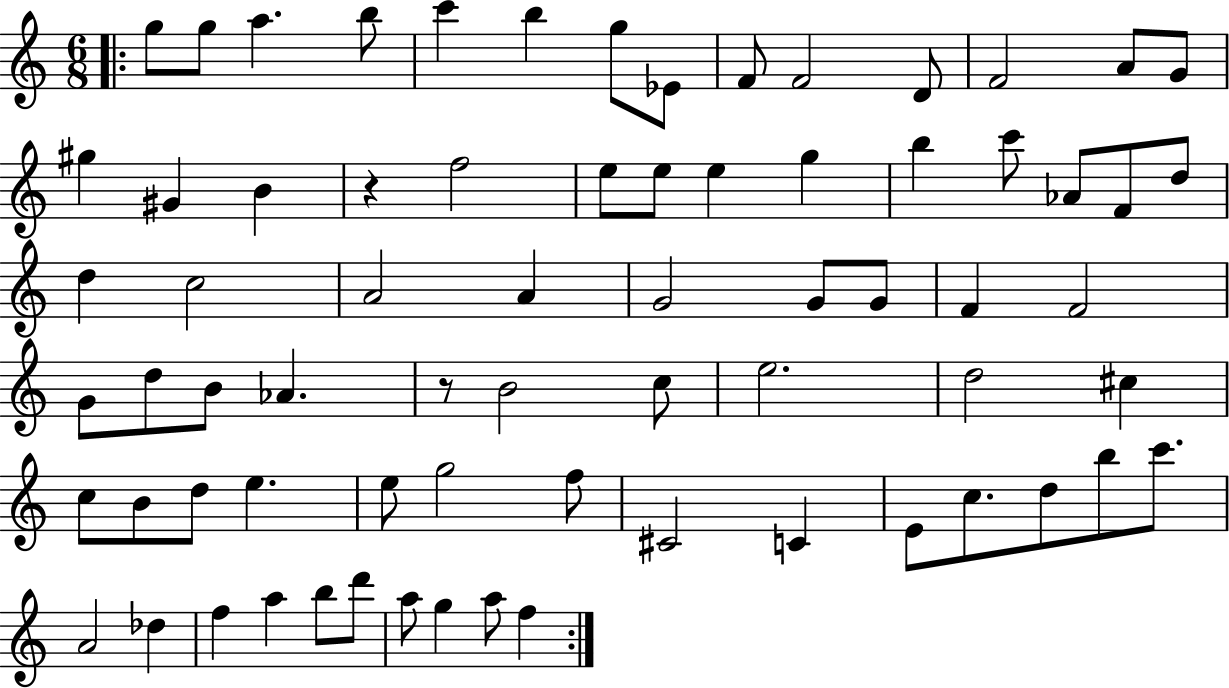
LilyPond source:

{
  \clef treble
  \numericTimeSignature
  \time 6/8
  \key c \major
  \repeat volta 2 { \bar ".|:" g''8 g''8 a''4. b''8 | c'''4 b''4 g''8 ees'8 | f'8 f'2 d'8 | f'2 a'8 g'8 | \break gis''4 gis'4 b'4 | r4 f''2 | e''8 e''8 e''4 g''4 | b''4 c'''8 aes'8 f'8 d''8 | \break d''4 c''2 | a'2 a'4 | g'2 g'8 g'8 | f'4 f'2 | \break g'8 d''8 b'8 aes'4. | r8 b'2 c''8 | e''2. | d''2 cis''4 | \break c''8 b'8 d''8 e''4. | e''8 g''2 f''8 | cis'2 c'4 | e'8 c''8. d''8 b''8 c'''8. | \break a'2 des''4 | f''4 a''4 b''8 d'''8 | a''8 g''4 a''8 f''4 | }
}